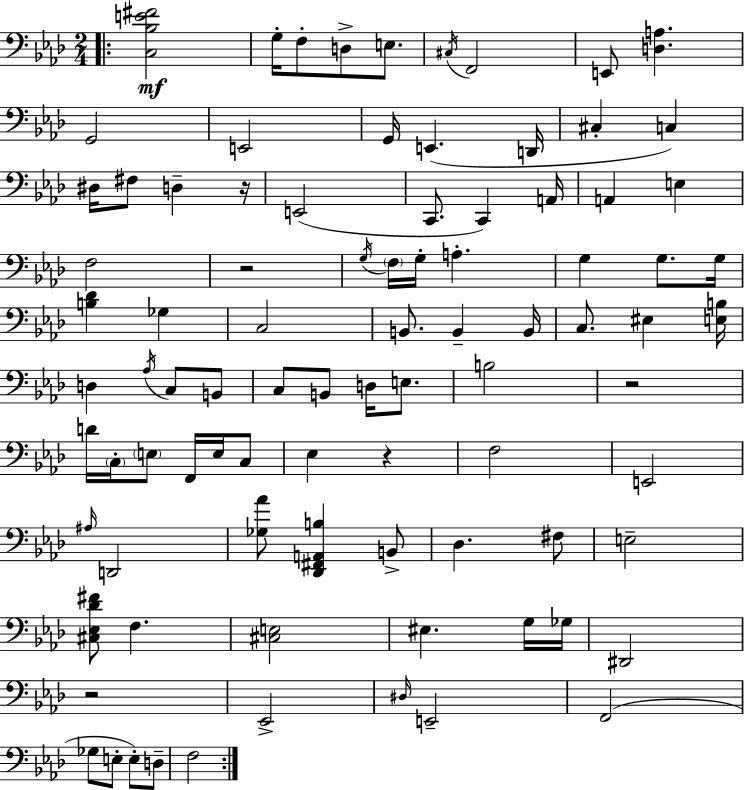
X:1
T:
M:2/4
L:1/8
K:Fm clef=bass
|: !mf![C,B,=E^F]4 | .G,/2 .F, !accent!=D, =E,3/2 | {/^C,/2} F,,4 | =E,, [=D,=A,]3 |
G,,4 | =E,,4 | G,,/2 (=E,,3 =D,,/2 | .^C,2 =C,2) |
^D,/2 ^F, !tenuto!=D,2 z/2 | (=E,,4 | C,,3/2 C,,2) =A,,/2 | =A,,2 =E,2 |
F,4 | z4 | {/G,/2} F,/2 .G,/2 .=A,3 | G,2 G,3/2 G,/2 |
[=B,D]2 _G,2 | C,4 | =B,,3/2 !tenuto!=B,,2 =B,,/2 | C,3/2 ^E,2 [=E,=B,]/2 |
=D,2 {/A,/2} C, =B,, | C, =B,, =D,/2 =E,3/2 | =B,4 | z4 |
=D/2 .C,/2 =E, F,,/2 =E,/2 C, | E,2 z2 | F,4 | =E,,4 |
{^A,/2} =D,,4 | [_G,A] [D,,^F,,=A,,=B,]2 !accent!=B,, | D,3 ^F, | !tenuto!=E,4 |
[^C,E,D^F] =F,3 | [^C,=E,]4 | ^E,3 G,/2 _G,/2 | ^D,,4 |
z4 | !accent!E,,4 | {^D,/2} !tenuto!=E,,4 | (F,,4 |
_G, .=E, .=E,) !tenuto!=D, | F,4 :|